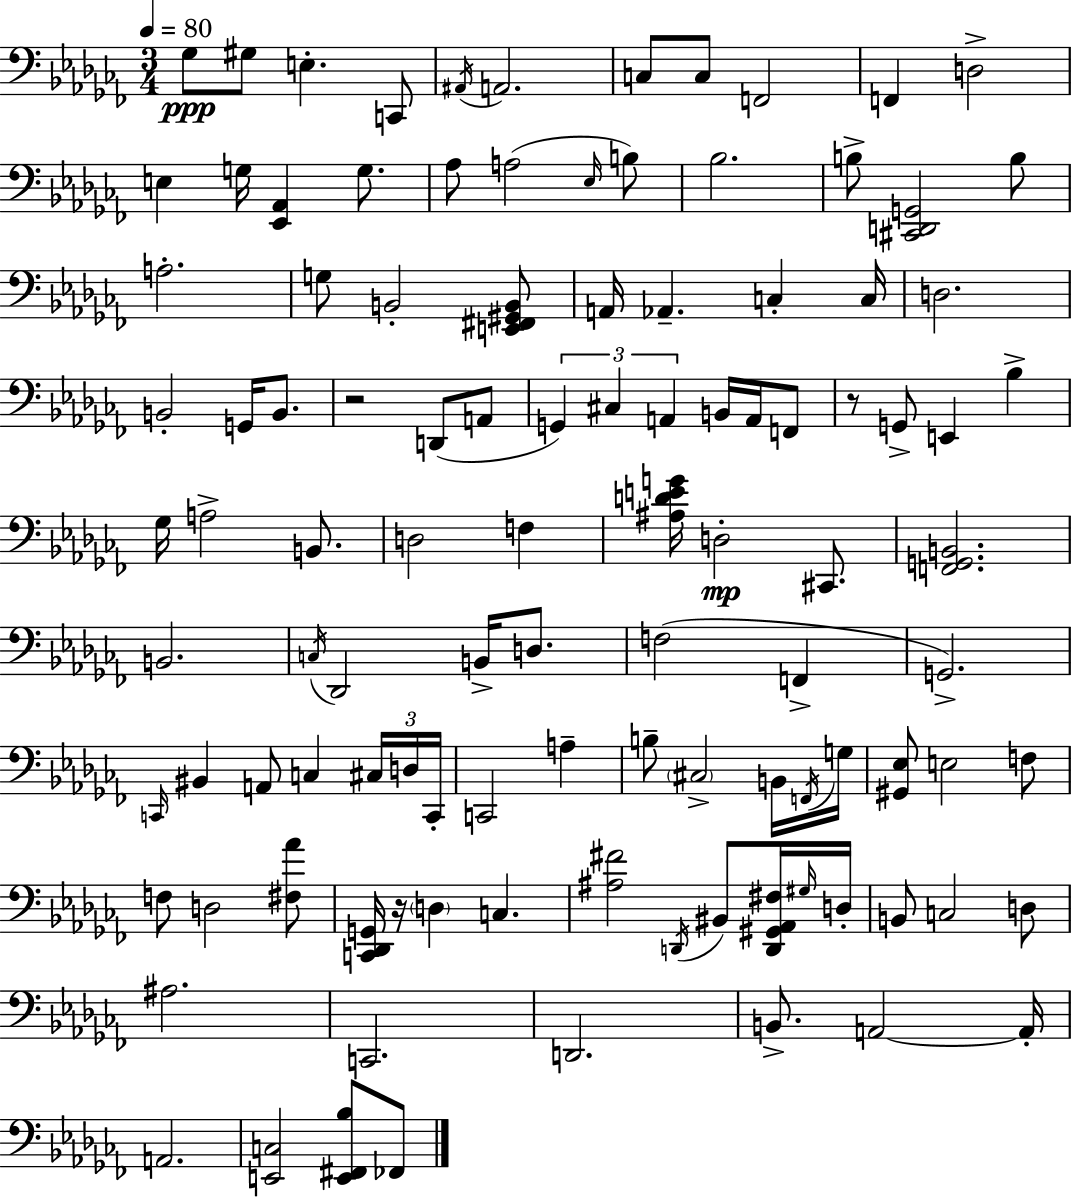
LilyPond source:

{
  \clef bass
  \numericTimeSignature
  \time 3/4
  \key aes \minor
  \tempo 4 = 80
  ges8\ppp gis8 e4.-. c,8 | \acciaccatura { ais,16 } a,2. | c8 c8 f,2 | f,4 d2-> | \break e4 g16 <ees, aes,>4 g8. | aes8 a2( \grace { ees16 } b8) | bes2. | b8-> <cis, d, g,>2 b8 | \break a2.-. | g8 b,2-. <e, fis, gis, b,>8 | a,16 aes,4.-- c4-. c16 | d2. | \break b,2-. g,16 b,8. | r2 d,8( a,8 | \tuplet 3/2 { g,4) cis4 a,4 } b,16 a,16 f,8 | r8 g,8-> e,4 bes4-> | \break ges16 a2-> b,8. | d2 f4 | <ais d' e' g'>16 d2-.\mp cis,8. | <f, g, b,>2. | \break b,2. | \acciaccatura { c16 } des,2 b,16-> d8. | f2( f,4-> | g,2.->) | \break \grace { c,16 } bis,4 a,8 c4 \tuplet 3/2 { cis16 d16 c,16-. } | c,2 a4-- | b8-- \parenthesize cis2-> b,16 \acciaccatura { f,16 } g16 | <gis, ees>8 e2 f8 | \break f8 d2 <fis aes'>8 | <c, des, g,>16 r16 \parenthesize d4 c4. | <ais fis'>2 \acciaccatura { d,16 } bis,8 <d, gis, aes, fis>16 \grace { gis16 } d16-. | b,8 c2 d8 | \break ais2. | c,2. | d,2. | b,8.-> a,2~ a,16-. | \break a,2. | <e, c>2 <e, fis, bes>8 fes,8 | \bar "|."
}